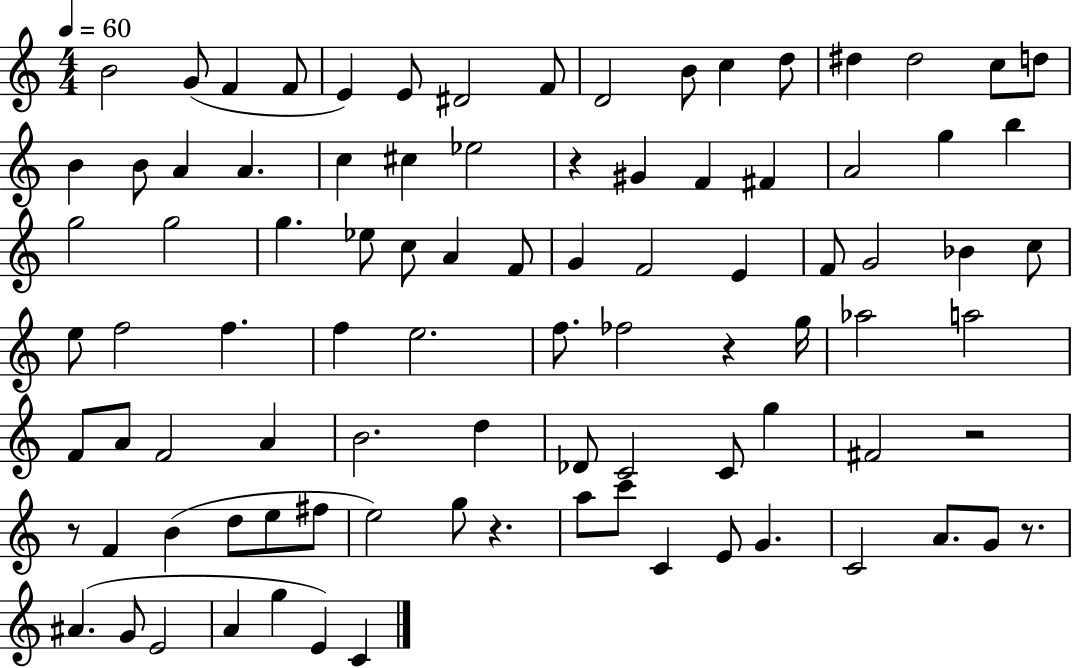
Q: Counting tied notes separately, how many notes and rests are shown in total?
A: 92